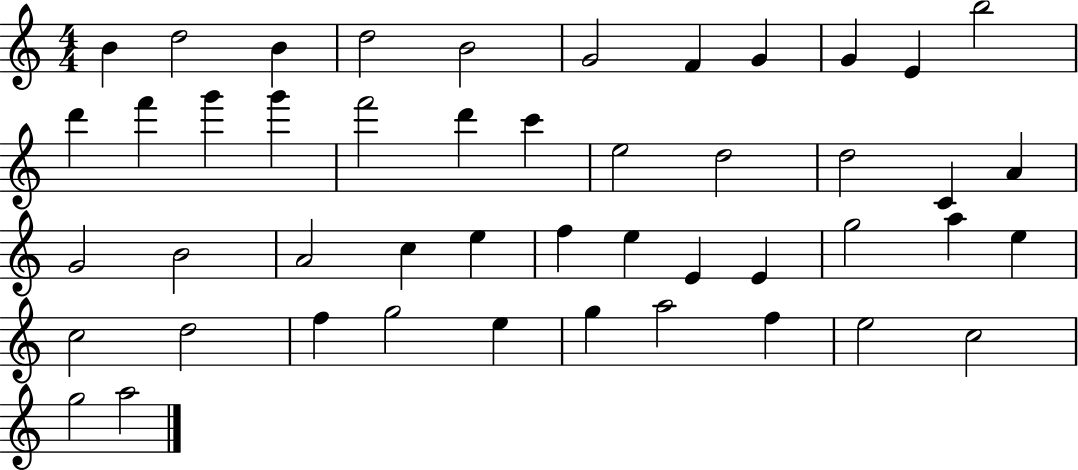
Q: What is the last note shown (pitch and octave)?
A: A5